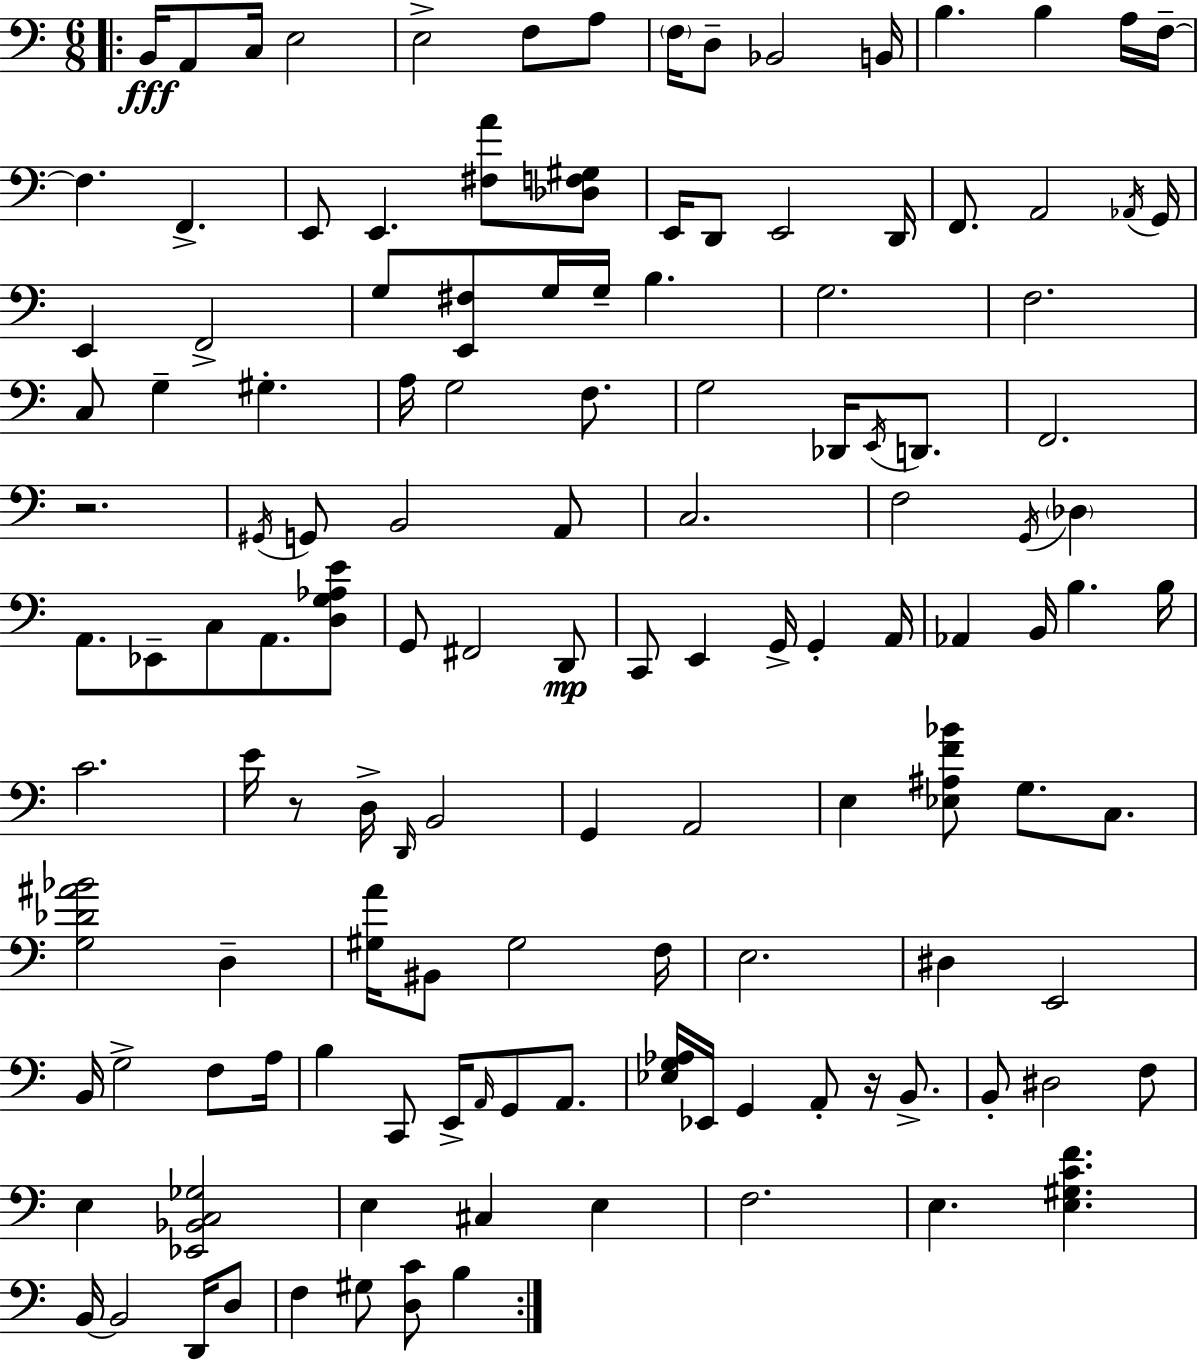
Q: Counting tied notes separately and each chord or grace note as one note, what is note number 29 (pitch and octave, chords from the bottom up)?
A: G2